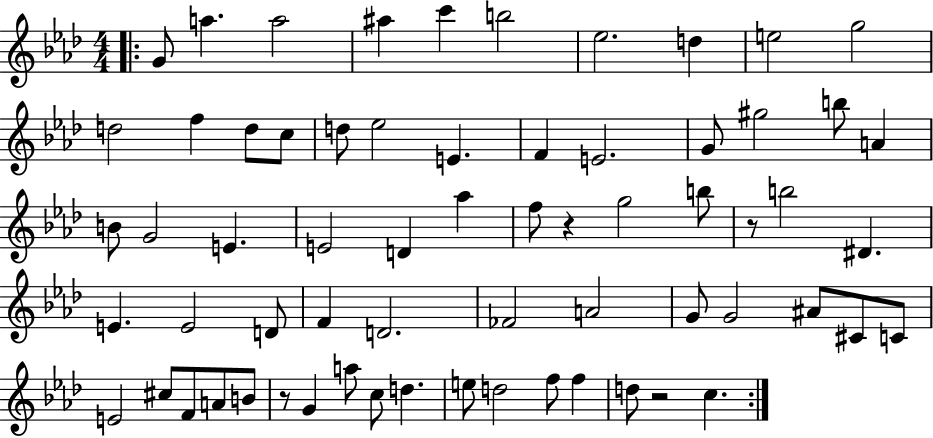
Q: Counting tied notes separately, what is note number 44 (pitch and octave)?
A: A#4